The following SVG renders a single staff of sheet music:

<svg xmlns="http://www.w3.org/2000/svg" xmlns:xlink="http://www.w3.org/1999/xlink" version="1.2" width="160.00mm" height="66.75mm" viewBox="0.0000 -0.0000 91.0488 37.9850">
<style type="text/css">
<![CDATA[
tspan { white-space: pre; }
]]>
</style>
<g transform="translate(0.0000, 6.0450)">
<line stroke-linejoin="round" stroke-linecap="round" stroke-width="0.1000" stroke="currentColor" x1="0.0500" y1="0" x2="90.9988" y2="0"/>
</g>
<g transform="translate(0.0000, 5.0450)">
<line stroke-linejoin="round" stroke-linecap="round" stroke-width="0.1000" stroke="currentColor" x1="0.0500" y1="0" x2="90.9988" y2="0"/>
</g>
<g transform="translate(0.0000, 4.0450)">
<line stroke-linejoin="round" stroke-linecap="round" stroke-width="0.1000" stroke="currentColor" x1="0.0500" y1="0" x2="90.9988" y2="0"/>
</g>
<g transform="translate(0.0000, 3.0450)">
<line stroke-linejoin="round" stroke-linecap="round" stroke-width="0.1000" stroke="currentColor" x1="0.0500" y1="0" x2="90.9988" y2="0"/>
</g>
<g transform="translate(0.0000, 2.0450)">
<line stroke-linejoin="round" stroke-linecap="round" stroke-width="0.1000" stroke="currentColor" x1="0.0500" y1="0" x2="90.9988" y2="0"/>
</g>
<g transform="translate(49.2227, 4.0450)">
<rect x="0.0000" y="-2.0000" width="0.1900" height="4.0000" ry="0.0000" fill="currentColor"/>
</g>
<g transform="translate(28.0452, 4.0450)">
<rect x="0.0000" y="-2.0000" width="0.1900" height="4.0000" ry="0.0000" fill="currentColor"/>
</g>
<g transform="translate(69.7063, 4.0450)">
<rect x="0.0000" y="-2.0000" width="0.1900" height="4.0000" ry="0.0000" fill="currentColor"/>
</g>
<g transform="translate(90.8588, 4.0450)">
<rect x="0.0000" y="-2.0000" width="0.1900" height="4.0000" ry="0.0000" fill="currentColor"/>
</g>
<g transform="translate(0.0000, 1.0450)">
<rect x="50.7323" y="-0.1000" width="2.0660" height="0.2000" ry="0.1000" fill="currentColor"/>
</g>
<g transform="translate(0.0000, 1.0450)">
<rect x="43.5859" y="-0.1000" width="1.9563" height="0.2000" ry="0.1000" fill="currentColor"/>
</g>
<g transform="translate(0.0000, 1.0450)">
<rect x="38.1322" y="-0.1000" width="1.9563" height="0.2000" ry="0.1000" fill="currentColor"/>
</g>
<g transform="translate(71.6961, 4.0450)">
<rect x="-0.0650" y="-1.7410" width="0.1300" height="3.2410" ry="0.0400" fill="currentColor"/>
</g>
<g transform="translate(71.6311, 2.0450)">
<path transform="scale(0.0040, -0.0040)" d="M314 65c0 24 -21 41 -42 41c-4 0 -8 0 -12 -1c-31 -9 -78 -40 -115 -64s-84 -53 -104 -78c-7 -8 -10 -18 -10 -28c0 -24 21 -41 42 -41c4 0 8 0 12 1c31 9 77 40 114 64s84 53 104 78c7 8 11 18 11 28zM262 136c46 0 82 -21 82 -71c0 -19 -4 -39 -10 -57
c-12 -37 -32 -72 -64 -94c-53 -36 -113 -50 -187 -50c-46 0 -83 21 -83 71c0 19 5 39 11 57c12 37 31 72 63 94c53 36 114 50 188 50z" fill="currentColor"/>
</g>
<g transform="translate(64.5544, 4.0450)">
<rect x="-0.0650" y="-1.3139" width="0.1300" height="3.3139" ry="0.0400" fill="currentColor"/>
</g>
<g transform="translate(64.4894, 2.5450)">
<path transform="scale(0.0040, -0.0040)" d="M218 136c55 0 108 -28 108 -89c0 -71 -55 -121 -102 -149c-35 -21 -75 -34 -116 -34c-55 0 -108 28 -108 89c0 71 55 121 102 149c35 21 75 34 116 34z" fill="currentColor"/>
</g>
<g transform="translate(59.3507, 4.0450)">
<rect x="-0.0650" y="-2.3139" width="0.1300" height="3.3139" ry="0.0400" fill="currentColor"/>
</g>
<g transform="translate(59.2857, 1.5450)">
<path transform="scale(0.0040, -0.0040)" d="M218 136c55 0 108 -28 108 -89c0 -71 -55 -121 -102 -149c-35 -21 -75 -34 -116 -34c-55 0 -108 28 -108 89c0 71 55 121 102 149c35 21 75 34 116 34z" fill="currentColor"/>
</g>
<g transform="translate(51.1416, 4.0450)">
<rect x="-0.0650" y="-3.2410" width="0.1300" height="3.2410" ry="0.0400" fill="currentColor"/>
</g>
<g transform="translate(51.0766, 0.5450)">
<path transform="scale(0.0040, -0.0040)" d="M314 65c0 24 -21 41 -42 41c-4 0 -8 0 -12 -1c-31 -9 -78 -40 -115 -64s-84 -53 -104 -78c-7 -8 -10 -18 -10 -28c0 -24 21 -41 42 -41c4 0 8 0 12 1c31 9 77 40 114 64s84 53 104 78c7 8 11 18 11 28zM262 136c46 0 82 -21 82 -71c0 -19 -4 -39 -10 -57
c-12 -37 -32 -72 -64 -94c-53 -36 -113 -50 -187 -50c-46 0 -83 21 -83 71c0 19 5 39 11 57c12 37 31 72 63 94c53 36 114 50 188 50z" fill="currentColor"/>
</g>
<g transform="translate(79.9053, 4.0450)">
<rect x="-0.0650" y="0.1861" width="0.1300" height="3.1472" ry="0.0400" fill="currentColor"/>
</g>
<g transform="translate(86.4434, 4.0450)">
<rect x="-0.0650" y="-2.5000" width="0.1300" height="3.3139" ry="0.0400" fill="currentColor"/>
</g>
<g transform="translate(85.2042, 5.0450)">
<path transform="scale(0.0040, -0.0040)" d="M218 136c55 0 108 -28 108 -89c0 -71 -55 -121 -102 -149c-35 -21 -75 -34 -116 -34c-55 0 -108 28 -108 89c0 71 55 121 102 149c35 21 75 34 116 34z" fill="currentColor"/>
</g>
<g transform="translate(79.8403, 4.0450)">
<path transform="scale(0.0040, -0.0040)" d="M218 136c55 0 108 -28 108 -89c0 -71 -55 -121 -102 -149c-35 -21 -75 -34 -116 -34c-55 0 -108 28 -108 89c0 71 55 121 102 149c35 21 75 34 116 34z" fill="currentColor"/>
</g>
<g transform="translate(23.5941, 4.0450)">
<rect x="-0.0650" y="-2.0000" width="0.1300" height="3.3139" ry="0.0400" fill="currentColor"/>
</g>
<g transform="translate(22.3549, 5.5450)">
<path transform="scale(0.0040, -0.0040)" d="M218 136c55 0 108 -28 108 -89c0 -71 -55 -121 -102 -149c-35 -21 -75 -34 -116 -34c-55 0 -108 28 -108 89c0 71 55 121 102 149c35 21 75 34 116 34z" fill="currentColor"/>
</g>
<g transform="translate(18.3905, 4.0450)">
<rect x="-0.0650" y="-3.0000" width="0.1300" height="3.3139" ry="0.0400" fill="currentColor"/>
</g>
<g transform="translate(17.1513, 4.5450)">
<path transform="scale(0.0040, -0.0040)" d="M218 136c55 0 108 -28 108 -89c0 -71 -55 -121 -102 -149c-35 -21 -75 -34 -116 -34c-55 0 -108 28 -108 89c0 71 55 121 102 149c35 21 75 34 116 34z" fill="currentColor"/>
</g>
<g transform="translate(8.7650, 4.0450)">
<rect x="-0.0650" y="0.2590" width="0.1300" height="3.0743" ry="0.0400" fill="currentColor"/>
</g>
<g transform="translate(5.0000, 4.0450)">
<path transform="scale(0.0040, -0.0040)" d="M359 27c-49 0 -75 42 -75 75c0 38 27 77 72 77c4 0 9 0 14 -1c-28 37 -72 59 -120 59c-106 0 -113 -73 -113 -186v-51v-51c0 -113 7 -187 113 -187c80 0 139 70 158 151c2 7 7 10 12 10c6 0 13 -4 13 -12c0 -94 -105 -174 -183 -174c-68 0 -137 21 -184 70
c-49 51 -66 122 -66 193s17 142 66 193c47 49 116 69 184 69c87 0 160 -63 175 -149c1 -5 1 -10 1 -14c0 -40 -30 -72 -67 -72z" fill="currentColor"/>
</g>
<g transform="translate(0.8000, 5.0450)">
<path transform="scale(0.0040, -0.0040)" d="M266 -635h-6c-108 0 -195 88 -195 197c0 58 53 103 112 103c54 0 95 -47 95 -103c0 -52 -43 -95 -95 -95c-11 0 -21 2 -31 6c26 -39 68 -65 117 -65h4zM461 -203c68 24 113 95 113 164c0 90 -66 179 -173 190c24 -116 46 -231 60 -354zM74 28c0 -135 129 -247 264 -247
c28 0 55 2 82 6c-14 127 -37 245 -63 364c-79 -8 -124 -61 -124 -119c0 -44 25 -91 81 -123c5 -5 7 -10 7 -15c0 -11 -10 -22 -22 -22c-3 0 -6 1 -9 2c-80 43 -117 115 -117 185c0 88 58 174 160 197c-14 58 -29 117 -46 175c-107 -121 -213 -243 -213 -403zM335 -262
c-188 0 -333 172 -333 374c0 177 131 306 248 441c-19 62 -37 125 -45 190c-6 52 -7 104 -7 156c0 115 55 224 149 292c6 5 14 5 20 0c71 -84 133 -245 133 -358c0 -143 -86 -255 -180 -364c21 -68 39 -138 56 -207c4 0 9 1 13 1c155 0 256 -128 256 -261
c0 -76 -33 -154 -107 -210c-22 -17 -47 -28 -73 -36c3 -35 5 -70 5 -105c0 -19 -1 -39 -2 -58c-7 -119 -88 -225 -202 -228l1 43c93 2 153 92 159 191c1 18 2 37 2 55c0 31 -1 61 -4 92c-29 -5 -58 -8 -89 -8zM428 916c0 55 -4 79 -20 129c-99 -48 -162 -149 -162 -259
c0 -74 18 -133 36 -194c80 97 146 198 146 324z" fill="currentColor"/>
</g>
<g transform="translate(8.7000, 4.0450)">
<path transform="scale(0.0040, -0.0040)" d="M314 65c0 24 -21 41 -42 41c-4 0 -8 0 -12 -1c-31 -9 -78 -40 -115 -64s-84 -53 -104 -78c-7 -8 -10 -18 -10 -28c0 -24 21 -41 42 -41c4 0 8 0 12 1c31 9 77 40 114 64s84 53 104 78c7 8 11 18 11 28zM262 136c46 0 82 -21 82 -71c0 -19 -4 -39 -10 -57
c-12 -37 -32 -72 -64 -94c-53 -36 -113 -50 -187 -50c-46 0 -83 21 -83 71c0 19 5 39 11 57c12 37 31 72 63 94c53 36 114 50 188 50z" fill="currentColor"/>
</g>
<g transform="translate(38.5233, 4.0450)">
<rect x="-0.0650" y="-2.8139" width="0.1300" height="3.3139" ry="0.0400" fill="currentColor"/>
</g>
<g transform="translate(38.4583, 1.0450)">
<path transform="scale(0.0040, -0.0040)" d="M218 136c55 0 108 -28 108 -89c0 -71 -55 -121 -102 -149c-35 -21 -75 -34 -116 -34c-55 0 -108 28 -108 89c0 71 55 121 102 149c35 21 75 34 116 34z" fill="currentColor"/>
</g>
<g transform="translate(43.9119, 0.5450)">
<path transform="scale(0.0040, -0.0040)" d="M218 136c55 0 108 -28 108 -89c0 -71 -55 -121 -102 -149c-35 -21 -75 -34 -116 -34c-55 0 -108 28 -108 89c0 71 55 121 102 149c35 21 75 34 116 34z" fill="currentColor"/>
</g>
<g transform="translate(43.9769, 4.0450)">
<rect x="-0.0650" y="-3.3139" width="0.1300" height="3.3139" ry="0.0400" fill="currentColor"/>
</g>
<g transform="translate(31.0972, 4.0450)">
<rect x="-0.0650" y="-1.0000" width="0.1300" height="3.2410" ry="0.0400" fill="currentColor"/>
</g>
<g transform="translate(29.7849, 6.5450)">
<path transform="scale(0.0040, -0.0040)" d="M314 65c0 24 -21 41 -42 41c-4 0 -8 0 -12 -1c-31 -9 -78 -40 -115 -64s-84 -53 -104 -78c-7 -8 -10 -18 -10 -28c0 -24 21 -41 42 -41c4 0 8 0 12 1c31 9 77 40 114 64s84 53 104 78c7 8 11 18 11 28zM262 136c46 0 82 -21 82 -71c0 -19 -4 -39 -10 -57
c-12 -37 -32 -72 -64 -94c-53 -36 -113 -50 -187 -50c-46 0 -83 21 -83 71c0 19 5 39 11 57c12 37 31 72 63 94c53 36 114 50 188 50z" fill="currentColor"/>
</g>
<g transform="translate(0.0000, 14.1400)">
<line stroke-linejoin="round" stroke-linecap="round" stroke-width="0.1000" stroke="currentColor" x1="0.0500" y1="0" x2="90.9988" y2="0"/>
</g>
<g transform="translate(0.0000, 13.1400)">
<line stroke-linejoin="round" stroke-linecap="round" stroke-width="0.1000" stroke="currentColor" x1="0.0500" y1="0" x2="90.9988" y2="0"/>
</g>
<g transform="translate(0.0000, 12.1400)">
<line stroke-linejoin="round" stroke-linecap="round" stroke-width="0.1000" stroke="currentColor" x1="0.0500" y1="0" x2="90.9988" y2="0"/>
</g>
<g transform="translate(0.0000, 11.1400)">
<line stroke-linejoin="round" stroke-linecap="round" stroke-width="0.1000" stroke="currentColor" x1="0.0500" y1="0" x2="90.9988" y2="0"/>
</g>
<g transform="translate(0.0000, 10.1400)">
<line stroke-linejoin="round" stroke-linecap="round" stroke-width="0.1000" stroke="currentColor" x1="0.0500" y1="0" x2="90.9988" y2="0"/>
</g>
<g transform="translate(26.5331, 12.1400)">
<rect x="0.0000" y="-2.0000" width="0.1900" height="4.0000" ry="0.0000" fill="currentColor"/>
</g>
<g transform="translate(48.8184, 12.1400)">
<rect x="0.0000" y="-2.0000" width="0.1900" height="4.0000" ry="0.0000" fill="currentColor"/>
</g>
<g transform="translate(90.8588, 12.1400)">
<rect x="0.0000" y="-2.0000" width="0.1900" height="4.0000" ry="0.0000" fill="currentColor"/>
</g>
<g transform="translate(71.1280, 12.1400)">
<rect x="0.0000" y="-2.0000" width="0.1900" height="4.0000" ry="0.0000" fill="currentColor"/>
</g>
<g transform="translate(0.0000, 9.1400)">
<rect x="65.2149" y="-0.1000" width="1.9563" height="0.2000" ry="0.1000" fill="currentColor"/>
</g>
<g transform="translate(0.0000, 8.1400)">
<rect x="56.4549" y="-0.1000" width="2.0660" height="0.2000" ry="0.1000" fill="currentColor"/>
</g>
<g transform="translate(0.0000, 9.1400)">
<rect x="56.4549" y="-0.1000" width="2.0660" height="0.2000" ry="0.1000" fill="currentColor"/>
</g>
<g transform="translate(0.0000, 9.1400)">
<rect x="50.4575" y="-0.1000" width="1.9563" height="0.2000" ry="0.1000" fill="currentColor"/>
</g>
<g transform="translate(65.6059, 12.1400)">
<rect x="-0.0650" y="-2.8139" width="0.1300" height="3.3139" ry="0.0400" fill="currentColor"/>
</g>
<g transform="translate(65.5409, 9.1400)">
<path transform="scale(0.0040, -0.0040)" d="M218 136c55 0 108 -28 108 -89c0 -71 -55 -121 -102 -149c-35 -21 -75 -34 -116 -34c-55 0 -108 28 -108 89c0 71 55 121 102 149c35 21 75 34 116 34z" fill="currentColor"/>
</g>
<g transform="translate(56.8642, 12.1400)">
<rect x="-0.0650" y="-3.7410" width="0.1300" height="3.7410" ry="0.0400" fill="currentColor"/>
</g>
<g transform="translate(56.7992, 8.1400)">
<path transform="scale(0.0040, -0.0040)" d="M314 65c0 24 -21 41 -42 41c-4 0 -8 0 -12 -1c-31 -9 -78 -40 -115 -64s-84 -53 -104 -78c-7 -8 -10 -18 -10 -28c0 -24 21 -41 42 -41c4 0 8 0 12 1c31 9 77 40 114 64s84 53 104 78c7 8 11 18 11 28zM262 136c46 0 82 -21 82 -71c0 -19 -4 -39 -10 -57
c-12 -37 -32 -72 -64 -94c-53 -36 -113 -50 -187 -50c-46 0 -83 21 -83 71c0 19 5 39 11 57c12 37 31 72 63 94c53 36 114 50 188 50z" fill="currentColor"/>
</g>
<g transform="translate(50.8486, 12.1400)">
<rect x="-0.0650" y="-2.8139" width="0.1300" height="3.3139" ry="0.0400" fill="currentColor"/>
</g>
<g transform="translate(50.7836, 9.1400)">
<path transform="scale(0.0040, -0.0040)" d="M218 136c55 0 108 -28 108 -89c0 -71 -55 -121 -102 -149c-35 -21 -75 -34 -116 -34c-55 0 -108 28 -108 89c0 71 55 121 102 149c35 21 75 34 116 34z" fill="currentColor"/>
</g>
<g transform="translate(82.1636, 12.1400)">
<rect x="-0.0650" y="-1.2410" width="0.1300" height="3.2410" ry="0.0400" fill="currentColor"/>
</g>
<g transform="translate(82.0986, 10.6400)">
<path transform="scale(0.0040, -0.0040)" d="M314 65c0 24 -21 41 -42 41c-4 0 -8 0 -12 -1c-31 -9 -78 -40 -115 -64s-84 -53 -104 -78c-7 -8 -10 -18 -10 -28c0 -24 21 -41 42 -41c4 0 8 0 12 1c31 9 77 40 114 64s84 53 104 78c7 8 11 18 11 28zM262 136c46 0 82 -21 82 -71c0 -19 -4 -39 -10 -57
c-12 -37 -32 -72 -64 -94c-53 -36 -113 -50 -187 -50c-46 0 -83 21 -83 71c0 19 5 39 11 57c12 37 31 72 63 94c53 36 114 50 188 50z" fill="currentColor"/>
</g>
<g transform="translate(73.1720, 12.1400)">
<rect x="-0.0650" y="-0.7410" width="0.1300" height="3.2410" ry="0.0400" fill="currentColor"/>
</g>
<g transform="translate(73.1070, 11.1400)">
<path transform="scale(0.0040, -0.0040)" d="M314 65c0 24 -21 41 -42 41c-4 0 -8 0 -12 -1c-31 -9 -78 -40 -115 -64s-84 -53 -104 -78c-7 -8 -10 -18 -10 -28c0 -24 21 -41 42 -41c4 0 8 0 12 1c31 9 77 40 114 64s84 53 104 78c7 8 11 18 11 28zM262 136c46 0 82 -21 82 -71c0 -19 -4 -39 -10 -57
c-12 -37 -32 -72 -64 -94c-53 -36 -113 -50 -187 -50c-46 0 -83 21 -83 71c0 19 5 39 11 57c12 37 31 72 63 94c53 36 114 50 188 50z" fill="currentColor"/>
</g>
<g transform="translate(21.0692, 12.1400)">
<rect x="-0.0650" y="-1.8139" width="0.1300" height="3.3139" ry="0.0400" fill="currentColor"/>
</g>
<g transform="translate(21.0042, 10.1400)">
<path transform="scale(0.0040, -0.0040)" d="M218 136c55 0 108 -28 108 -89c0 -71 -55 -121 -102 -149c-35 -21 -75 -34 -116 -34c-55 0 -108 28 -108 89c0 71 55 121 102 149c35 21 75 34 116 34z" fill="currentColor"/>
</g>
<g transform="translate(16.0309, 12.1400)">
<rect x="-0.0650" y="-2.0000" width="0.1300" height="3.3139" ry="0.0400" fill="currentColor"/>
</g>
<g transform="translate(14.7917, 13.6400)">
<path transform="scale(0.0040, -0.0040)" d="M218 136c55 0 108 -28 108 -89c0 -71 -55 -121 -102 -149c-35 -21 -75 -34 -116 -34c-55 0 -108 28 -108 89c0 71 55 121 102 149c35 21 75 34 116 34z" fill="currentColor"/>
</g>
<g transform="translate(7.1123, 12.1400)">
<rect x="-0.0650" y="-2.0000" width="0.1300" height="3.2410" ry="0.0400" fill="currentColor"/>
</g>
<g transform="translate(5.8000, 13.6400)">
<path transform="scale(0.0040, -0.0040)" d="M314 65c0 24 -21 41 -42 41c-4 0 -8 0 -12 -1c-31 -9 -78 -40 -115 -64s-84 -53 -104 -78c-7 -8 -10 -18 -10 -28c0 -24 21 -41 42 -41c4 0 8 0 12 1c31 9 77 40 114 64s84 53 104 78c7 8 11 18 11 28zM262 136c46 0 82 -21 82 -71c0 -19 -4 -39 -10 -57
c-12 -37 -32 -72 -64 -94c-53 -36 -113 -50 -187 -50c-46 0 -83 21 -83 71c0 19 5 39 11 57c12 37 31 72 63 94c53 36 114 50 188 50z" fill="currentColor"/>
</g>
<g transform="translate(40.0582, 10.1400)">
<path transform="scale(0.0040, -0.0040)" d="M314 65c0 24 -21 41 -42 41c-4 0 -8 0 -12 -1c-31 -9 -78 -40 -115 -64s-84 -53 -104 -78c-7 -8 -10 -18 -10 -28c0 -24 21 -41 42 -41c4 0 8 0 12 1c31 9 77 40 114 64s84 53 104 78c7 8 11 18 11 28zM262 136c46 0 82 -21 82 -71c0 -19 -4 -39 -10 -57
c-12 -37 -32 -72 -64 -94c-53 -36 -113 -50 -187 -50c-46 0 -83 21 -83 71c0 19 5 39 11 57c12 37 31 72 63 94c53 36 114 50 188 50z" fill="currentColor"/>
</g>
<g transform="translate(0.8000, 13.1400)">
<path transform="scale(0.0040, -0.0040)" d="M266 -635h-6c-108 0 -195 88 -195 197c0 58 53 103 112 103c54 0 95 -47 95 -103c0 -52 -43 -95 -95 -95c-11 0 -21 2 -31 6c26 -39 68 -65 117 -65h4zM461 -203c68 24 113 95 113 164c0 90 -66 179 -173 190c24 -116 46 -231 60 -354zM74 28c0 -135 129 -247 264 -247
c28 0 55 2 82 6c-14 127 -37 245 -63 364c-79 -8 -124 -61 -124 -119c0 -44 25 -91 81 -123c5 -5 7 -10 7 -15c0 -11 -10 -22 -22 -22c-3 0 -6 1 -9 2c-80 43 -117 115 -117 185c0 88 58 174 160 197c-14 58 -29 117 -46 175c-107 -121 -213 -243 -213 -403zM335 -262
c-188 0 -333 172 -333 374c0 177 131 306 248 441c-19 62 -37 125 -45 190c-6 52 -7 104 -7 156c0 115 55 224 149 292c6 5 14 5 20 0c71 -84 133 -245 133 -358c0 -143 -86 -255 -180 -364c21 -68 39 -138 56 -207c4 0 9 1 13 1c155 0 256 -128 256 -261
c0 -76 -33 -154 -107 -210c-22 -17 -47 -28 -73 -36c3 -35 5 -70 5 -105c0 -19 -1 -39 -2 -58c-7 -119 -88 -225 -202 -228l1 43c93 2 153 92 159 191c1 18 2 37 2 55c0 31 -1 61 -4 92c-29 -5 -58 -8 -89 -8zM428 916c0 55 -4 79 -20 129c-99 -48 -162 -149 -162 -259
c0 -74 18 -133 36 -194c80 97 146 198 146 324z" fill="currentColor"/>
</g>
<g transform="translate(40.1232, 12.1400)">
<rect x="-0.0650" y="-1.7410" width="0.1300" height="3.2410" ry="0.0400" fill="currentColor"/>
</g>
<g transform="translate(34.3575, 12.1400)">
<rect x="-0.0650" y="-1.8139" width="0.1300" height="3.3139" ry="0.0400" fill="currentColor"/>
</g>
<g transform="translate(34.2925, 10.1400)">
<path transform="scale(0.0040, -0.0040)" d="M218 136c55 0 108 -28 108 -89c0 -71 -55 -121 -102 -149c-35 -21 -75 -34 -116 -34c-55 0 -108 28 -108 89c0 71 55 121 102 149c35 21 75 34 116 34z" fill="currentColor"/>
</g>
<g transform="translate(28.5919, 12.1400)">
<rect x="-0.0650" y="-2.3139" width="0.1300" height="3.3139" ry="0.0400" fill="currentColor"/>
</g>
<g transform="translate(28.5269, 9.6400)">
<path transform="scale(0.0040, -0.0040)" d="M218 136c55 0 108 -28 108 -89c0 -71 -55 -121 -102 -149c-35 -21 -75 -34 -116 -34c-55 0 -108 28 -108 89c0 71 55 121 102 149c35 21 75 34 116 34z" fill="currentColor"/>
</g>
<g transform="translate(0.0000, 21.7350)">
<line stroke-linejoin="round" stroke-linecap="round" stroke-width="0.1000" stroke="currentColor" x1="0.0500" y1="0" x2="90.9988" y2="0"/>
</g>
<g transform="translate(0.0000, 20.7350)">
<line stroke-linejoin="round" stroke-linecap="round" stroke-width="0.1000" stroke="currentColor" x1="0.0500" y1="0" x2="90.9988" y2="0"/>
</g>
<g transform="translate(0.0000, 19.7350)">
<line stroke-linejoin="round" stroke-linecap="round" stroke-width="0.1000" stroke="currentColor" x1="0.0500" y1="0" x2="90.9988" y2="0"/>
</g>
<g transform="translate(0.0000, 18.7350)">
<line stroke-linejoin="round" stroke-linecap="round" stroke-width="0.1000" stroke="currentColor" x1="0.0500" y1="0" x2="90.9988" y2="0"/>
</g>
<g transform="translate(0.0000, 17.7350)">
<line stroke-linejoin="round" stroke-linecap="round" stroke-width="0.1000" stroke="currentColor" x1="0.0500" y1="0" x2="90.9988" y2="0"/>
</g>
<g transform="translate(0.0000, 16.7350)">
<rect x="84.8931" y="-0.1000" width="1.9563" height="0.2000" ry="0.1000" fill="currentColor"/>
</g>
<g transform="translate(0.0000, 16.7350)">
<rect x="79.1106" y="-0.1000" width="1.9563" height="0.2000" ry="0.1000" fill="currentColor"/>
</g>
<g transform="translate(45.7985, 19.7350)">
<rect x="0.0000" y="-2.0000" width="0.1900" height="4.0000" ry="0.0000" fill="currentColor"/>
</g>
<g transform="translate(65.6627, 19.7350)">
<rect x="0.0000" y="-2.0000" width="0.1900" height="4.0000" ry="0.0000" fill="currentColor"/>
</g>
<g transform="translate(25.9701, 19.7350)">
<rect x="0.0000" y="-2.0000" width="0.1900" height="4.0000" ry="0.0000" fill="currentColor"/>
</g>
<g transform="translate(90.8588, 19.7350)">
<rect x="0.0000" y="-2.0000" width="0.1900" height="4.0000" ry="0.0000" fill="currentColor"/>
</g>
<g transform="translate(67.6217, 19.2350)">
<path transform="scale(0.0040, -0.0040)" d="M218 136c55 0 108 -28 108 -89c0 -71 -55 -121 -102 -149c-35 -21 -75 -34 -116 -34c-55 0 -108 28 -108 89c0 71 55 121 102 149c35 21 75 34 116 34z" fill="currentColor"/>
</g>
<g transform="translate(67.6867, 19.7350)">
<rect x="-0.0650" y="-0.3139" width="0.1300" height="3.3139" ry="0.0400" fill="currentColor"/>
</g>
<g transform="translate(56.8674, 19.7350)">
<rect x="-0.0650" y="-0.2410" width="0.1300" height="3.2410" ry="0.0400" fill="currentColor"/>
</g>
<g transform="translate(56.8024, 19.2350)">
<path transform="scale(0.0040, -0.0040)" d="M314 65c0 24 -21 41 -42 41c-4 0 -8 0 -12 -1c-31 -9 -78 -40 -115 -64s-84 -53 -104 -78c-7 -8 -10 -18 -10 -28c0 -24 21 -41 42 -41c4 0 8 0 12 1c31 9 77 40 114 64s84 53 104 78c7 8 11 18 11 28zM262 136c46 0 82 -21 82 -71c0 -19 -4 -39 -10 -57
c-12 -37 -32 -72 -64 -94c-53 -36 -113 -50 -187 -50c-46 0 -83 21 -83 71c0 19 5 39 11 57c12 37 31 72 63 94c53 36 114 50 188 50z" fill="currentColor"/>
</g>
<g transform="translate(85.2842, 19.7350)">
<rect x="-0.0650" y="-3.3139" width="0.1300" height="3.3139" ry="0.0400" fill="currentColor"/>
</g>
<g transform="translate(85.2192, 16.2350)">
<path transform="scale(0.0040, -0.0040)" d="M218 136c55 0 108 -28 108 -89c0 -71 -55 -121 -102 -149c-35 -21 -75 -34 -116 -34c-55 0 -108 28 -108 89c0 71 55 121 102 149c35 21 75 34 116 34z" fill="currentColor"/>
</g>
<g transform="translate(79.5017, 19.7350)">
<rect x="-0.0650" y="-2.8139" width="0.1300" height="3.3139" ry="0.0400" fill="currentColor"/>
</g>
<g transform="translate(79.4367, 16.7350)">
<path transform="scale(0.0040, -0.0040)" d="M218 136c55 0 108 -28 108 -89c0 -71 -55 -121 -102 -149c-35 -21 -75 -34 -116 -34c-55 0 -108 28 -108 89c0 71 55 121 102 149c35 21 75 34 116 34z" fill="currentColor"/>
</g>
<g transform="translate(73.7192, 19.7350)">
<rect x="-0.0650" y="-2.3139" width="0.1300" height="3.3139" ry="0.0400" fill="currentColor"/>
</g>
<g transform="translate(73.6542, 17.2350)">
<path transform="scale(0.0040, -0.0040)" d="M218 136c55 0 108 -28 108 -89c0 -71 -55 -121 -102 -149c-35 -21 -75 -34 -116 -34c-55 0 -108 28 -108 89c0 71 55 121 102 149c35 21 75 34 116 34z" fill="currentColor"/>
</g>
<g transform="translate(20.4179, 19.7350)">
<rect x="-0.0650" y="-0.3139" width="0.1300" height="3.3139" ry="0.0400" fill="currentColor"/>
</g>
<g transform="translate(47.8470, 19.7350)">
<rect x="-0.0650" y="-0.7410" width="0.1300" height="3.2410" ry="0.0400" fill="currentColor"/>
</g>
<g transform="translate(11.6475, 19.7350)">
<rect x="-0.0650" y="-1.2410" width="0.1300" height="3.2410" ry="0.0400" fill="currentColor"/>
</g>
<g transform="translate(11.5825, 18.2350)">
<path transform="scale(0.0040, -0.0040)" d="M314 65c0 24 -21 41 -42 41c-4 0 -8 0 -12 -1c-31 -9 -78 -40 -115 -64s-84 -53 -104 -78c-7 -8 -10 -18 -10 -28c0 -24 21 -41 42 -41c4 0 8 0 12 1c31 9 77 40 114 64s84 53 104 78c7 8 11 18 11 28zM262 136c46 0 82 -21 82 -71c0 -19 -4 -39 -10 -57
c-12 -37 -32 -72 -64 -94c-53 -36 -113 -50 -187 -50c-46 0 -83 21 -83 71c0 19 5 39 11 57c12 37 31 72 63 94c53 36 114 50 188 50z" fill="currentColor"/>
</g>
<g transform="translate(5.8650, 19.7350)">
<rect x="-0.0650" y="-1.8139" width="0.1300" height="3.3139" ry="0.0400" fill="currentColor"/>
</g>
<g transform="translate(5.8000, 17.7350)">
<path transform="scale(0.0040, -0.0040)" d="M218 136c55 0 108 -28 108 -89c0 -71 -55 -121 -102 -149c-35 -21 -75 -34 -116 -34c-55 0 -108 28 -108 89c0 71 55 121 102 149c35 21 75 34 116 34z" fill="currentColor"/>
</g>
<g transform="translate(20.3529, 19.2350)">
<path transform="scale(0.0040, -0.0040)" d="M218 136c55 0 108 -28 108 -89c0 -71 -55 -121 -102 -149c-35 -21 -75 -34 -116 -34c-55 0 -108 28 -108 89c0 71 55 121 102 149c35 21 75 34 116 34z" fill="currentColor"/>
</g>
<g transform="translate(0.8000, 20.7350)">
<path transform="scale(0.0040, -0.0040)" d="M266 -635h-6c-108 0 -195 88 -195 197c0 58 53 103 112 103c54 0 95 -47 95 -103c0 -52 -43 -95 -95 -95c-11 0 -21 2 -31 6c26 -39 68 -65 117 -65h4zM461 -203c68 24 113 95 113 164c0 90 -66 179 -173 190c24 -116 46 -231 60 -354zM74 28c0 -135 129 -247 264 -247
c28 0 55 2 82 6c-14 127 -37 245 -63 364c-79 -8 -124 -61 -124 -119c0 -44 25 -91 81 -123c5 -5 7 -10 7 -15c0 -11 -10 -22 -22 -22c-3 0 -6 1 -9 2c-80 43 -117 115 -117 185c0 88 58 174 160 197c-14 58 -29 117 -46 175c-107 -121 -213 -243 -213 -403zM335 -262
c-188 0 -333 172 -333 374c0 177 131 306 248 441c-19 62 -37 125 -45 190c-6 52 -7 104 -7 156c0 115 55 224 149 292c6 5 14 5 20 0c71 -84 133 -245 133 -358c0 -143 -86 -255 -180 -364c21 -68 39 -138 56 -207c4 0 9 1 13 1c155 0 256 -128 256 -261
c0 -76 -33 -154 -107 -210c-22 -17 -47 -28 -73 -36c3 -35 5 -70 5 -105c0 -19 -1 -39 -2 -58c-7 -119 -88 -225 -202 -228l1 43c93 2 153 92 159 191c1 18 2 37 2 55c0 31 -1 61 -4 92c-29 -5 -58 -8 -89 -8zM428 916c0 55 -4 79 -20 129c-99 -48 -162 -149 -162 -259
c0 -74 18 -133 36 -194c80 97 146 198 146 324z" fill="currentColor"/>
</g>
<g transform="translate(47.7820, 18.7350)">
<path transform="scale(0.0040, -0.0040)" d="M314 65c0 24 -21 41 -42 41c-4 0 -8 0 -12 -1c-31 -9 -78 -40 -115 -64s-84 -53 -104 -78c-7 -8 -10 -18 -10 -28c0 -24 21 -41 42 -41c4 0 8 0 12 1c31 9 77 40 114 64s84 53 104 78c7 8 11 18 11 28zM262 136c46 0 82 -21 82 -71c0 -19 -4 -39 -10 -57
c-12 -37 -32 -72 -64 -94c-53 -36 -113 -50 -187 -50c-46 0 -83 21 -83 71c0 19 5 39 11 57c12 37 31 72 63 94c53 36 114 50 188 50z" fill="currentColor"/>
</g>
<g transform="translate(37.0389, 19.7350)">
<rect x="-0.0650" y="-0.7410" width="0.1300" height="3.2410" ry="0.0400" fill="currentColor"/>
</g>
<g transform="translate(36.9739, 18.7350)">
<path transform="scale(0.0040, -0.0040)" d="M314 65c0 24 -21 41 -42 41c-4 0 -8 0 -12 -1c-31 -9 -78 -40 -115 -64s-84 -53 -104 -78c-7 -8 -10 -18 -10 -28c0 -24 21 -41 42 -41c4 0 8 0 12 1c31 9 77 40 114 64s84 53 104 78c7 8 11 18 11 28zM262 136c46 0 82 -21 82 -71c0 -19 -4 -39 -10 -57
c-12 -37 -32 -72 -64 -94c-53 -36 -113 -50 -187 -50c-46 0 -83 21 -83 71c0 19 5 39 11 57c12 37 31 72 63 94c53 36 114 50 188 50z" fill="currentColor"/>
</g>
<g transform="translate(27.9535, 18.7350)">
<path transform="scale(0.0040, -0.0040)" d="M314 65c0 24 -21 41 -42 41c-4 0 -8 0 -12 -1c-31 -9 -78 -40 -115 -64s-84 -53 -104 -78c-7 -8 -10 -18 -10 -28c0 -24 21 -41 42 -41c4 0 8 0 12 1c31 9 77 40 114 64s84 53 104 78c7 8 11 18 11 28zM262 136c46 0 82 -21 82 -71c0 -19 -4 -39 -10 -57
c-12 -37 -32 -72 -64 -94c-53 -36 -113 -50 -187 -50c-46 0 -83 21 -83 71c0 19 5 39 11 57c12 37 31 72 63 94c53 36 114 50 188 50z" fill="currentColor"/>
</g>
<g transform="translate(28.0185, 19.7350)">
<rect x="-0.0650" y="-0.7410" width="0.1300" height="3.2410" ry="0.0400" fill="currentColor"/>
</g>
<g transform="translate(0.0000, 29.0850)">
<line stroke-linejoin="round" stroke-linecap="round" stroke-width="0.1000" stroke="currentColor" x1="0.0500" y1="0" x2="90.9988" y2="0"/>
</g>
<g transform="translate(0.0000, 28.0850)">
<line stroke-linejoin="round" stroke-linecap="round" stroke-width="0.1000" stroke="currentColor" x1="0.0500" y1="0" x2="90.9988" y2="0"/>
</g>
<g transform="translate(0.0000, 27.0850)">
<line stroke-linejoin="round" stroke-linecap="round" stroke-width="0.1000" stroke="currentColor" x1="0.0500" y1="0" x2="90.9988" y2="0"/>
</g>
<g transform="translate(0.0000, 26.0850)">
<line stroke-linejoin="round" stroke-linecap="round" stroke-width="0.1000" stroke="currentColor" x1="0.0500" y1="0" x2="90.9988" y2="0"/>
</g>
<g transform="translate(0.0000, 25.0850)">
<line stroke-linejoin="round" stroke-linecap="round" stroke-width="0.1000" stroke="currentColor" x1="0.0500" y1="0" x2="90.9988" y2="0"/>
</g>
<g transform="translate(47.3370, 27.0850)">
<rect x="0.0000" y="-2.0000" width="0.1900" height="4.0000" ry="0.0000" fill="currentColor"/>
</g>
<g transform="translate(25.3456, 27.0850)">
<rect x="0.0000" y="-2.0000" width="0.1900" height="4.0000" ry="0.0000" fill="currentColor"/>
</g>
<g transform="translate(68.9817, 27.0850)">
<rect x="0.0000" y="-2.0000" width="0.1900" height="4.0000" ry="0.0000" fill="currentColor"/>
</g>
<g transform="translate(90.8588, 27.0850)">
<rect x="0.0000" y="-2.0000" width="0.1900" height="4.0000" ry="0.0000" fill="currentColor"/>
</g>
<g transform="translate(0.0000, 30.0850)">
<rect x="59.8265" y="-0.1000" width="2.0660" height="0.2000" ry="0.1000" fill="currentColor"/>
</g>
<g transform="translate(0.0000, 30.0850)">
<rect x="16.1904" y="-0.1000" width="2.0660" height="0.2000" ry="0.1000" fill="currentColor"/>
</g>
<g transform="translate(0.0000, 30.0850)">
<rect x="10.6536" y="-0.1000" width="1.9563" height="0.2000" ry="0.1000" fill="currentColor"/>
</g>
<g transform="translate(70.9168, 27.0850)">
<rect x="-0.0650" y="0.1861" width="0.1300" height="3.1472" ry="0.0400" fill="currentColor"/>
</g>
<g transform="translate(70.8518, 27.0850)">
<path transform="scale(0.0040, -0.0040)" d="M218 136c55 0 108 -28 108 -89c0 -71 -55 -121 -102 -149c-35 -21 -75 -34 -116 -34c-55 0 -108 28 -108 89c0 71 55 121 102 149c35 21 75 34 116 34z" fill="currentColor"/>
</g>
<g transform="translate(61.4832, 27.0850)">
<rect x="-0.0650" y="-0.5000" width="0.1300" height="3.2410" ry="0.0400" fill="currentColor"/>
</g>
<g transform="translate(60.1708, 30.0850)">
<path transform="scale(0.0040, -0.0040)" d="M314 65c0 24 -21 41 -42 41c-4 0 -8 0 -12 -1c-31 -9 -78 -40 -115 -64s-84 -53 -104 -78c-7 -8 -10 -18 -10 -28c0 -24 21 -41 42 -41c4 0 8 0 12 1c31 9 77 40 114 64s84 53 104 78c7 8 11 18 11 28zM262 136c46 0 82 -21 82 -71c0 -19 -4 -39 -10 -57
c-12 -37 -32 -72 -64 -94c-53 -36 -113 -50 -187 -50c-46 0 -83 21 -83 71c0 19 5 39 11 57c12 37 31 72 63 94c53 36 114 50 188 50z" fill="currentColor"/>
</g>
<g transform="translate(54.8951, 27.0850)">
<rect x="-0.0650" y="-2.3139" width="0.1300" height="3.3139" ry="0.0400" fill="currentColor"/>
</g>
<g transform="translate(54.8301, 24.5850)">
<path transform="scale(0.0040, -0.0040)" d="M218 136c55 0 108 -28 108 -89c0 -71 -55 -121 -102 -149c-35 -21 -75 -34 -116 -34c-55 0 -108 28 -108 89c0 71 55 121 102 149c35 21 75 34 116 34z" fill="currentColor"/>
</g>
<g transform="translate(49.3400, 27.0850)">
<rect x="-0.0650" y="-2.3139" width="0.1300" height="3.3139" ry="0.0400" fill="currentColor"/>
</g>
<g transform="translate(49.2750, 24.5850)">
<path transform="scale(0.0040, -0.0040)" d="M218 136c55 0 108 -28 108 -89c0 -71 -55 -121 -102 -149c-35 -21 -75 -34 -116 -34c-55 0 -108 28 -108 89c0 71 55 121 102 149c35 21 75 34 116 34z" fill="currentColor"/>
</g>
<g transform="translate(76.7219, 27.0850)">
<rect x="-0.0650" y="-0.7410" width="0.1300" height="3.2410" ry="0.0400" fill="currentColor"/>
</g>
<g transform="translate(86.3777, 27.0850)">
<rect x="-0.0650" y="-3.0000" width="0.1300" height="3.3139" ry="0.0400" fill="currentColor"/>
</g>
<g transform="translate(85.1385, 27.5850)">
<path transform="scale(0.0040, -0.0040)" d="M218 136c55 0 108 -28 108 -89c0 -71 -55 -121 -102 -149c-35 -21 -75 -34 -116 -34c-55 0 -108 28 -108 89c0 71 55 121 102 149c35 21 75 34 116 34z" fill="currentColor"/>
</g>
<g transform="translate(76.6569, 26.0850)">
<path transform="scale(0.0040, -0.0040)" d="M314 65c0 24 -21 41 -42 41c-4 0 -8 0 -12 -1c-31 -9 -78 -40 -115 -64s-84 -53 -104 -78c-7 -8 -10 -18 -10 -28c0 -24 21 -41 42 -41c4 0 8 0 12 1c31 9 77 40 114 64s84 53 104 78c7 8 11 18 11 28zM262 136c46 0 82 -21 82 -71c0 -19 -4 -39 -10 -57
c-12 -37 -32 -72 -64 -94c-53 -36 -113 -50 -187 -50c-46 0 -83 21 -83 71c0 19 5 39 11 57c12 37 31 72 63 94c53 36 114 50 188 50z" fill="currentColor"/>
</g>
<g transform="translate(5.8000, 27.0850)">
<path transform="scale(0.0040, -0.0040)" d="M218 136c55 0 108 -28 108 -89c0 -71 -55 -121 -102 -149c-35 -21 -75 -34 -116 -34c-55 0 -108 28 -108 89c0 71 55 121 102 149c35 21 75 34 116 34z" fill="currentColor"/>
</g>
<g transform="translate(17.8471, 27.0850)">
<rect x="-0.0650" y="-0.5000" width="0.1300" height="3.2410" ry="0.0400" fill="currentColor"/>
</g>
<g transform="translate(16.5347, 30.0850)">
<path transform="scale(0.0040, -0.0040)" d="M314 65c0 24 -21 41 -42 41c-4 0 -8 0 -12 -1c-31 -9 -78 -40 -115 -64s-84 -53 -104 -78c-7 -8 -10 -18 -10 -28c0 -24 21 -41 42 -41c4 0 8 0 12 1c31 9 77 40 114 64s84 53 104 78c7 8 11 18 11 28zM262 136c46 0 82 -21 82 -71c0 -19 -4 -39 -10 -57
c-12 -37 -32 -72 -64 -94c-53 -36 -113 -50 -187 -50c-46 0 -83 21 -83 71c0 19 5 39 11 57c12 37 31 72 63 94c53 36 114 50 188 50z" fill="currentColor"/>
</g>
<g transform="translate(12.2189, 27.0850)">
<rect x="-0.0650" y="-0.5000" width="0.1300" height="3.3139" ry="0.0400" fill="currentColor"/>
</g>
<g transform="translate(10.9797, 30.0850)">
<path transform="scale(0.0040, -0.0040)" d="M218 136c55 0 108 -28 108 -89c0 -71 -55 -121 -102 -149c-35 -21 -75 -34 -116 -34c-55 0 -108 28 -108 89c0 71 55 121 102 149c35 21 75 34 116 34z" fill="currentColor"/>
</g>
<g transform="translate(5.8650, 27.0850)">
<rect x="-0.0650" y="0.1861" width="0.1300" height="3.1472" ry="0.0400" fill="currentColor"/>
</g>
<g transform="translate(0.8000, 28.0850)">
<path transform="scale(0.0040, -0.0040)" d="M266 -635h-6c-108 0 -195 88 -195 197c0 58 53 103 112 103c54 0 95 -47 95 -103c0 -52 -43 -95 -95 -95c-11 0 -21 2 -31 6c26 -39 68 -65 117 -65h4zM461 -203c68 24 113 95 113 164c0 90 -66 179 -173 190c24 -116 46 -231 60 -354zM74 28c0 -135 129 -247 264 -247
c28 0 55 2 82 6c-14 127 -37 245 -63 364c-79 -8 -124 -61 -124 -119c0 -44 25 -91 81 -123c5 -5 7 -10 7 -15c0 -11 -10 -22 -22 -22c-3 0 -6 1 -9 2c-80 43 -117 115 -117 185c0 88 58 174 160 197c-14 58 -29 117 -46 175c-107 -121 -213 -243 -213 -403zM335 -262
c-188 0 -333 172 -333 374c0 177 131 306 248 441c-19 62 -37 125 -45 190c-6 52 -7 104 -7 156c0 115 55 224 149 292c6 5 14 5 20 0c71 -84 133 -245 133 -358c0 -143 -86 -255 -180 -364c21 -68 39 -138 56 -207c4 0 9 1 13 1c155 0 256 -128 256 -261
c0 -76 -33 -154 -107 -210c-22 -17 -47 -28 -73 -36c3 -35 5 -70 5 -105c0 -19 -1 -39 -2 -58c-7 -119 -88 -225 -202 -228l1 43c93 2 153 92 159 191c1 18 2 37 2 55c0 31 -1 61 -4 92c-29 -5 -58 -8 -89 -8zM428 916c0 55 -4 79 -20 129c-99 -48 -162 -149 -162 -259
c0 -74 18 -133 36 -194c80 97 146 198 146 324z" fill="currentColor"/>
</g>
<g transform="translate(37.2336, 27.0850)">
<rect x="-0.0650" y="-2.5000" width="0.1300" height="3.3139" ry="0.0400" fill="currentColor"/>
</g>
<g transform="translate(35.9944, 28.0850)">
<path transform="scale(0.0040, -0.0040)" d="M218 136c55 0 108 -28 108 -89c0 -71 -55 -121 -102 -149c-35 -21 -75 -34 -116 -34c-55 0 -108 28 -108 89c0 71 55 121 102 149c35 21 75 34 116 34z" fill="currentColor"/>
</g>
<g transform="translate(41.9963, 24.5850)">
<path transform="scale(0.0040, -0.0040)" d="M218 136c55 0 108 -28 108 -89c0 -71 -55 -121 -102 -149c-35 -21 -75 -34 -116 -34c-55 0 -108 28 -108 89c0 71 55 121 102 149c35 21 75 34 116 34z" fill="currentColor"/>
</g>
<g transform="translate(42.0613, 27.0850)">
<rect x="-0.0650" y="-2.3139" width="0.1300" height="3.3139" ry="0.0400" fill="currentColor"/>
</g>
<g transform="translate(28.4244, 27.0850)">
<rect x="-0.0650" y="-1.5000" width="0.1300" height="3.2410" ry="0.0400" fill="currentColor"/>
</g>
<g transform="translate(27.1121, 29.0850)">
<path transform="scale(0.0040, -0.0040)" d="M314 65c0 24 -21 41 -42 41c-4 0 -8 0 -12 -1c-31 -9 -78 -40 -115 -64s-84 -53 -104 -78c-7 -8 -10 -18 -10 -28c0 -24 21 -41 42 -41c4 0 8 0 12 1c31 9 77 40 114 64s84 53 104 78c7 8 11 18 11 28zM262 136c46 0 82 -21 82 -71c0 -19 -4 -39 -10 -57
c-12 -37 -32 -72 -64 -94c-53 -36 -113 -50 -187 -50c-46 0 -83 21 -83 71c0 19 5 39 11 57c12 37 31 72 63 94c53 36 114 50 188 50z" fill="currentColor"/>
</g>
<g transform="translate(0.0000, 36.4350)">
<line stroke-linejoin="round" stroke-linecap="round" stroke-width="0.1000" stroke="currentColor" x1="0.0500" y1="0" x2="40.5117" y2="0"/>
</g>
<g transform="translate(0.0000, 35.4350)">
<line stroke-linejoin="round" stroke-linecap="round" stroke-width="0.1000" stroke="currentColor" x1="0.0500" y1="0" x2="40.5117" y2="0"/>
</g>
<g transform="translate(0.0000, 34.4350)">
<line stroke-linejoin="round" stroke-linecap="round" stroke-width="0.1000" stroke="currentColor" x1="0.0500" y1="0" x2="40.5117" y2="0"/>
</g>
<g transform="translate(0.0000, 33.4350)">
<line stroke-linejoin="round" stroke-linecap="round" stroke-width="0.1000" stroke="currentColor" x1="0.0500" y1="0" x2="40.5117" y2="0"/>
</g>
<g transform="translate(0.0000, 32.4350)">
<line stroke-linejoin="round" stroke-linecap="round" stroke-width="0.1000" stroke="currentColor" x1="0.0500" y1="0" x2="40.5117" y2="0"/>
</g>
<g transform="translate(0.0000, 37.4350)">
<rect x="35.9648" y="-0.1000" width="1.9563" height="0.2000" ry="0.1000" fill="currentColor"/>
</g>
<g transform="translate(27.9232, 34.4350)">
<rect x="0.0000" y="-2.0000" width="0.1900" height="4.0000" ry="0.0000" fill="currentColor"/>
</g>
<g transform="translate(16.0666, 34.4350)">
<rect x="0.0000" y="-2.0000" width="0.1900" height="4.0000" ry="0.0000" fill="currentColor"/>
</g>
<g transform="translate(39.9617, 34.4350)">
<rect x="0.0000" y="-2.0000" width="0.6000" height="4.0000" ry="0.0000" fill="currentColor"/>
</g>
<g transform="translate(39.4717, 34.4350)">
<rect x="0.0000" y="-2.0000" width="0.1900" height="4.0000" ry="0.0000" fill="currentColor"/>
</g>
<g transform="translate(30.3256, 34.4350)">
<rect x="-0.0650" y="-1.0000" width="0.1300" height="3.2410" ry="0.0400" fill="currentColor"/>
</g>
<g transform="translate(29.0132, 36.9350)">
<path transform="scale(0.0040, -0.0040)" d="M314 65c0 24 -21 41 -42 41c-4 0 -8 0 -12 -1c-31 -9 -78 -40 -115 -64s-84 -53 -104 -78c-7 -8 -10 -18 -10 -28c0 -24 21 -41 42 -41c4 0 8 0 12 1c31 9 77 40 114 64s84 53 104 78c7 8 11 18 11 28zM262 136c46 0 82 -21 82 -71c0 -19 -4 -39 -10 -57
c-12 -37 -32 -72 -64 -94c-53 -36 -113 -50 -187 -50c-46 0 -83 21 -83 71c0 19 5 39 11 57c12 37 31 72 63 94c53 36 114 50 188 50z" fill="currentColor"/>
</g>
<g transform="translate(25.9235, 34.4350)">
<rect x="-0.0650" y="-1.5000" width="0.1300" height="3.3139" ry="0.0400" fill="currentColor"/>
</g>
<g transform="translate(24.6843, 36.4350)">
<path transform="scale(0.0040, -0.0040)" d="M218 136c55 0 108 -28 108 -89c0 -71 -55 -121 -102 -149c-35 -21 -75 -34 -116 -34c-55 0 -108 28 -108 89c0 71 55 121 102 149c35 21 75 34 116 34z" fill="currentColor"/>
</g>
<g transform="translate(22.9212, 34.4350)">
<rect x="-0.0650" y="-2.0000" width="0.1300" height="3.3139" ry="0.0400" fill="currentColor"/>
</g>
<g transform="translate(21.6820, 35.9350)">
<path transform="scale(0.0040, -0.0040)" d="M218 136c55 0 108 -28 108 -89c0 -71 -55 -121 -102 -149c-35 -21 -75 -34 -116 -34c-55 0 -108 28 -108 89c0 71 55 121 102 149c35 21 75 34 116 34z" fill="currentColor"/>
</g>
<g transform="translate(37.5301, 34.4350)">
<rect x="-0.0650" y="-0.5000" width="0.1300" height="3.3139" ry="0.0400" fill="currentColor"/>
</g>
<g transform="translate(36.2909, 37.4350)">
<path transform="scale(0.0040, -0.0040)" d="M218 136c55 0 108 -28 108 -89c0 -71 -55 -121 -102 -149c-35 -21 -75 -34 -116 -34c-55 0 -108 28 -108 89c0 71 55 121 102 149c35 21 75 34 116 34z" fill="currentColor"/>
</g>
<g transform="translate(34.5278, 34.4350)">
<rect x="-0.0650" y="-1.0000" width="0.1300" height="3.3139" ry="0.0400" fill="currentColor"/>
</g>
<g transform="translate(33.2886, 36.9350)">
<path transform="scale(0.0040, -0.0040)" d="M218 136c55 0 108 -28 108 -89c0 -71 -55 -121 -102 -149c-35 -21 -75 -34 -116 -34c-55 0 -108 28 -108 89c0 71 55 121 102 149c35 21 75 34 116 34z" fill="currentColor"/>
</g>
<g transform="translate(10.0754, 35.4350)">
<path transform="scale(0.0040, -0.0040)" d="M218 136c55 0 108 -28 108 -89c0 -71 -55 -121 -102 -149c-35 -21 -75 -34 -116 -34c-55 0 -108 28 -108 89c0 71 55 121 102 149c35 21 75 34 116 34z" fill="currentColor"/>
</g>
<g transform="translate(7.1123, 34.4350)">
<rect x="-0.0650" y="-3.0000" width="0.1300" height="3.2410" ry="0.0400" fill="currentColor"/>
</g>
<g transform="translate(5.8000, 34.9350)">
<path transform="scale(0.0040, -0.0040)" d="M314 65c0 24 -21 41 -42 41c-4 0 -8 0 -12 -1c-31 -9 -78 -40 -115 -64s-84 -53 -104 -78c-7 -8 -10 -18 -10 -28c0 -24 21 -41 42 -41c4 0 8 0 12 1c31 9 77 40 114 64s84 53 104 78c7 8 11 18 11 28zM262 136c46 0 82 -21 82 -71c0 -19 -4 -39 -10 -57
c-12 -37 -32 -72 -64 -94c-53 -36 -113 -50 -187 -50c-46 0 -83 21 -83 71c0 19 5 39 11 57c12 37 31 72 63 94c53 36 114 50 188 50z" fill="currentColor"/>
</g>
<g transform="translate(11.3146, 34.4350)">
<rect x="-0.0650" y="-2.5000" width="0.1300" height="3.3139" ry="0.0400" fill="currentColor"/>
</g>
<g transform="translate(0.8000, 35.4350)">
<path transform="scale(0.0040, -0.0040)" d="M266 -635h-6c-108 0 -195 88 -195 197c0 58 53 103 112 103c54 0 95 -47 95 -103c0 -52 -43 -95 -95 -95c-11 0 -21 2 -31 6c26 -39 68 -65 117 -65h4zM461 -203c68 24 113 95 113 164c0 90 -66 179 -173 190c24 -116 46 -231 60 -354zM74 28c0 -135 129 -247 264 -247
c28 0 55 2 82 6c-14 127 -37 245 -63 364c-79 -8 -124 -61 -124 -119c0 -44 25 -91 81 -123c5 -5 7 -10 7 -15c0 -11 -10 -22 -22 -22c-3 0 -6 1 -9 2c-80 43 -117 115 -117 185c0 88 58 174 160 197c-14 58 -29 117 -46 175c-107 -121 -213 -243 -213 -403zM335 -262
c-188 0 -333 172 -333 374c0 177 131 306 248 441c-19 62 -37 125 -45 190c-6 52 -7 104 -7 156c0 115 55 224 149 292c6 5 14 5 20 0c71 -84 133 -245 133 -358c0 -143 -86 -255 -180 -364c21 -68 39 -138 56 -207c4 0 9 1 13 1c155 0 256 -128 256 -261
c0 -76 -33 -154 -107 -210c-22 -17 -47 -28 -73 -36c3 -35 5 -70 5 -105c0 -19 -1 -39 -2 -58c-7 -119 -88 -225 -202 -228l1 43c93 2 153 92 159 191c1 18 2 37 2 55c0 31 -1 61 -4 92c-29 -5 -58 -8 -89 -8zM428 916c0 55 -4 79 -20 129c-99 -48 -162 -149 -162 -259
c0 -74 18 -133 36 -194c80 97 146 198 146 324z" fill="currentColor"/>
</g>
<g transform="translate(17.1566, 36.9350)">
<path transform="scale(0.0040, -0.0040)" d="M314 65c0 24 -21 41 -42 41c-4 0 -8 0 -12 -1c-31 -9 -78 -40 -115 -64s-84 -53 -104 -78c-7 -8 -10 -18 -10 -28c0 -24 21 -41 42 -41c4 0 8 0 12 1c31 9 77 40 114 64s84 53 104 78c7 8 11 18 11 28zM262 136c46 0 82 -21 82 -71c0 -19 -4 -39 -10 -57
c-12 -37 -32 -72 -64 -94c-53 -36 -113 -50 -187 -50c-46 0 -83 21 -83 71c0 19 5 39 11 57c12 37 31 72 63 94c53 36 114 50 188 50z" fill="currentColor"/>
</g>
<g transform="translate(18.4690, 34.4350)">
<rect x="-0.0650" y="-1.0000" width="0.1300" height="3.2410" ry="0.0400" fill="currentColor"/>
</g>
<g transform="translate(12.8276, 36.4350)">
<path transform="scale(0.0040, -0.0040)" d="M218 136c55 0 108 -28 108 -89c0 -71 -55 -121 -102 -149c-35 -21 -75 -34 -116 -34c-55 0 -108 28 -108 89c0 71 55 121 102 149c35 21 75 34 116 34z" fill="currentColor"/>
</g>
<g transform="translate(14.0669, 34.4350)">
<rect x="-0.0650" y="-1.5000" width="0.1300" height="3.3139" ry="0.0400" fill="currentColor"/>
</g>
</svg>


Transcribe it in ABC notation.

X:1
T:
M:C
L:1/8
K:C
B4 A2 F2 | D4 a2 b2 | b4 g2 e2 | f4 B2 G2 |
F4 F2 f2 | g2 f2 f4 | a2 c'4 a2 | d4 e4 |
f2 e4 c2 | d4 d4 | d4 c4 | c2 g2 a2 b2 |
B2 C2 C4 | E4 G2 g2 | g2 g2 C4 | B2 d4 A2 |
A4 G2 E2 | D4 F2 E2 | D4 D2 C2 |]